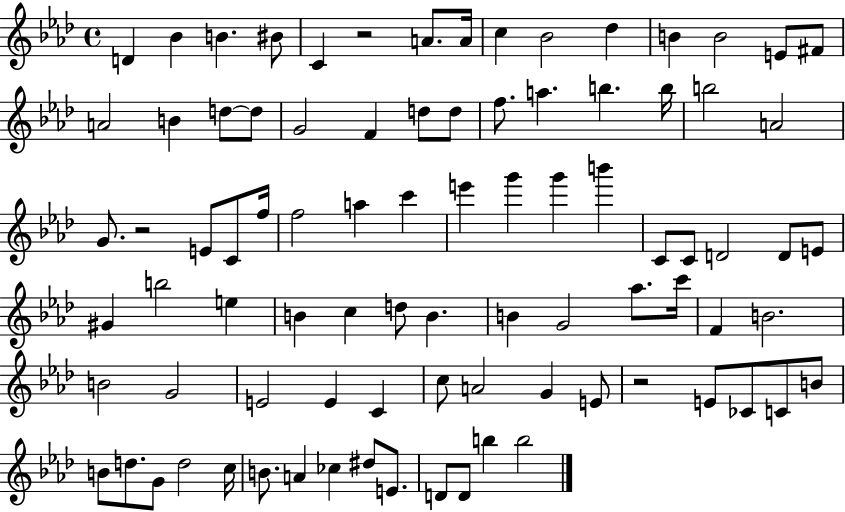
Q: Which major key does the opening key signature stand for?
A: Ab major